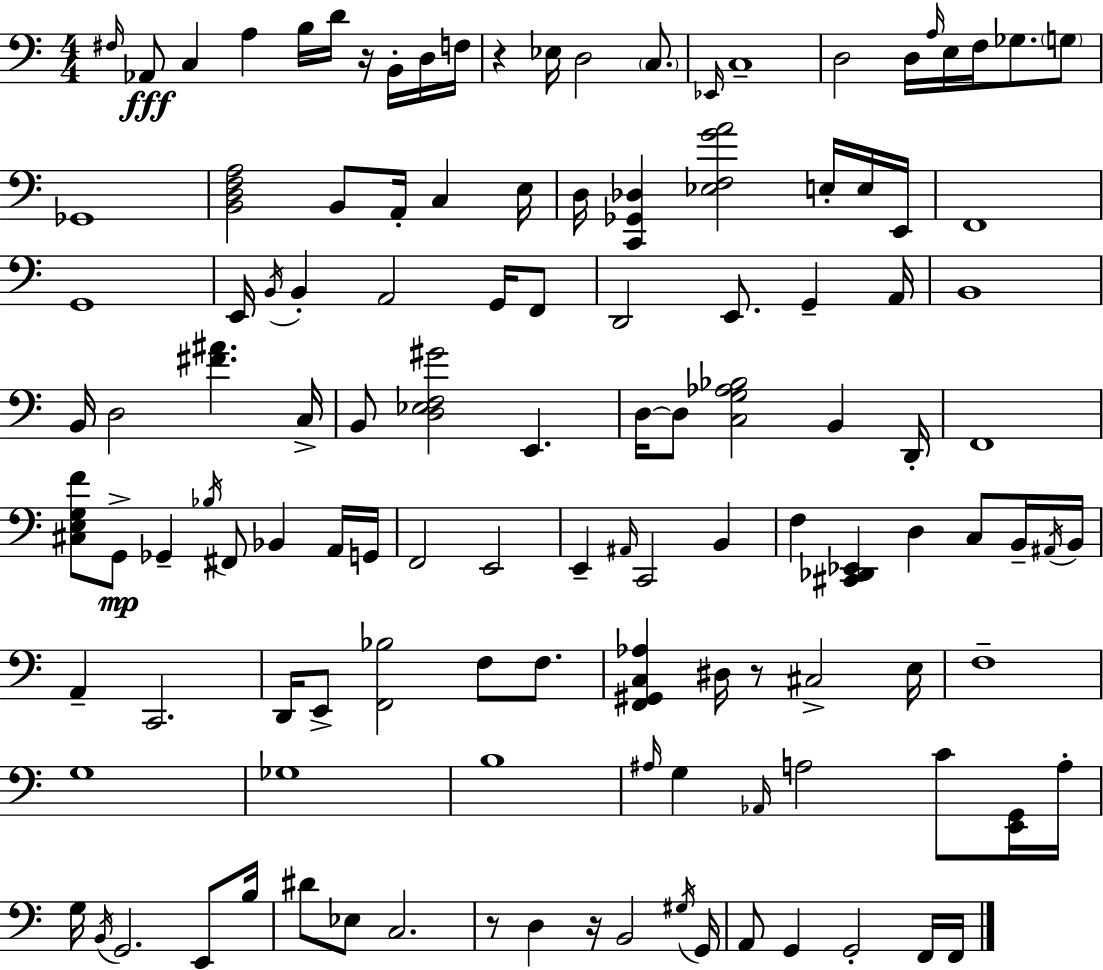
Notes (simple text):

{F#3/s} Ab2/e C3/q A3/q B3/s D4/s R/s B2/s D3/s F3/s R/q Eb3/s D3/h C3/e. {Eb2/s} C3/w D3/h D3/s {A3/s} E3/s F3/s Gb3/e. G3/e Gb2/w [B2,D3,F3,A3]/h B2/e A2/s C3/q E3/s D3/s [C2,Gb2,Db3]/q [Eb3,F3,G4,A4]/h E3/s E3/s E2/s F2/w G2/w E2/s {B2/s} B2/q A2/h G2/s F2/e D2/h E2/e. G2/q A2/s B2/w B2/s D3/h [F#4,A#4]/q. C3/s B2/e [D3,Eb3,F3,G#4]/h E2/q. D3/s D3/e [C3,G3,Ab3,Bb3]/h B2/q D2/s F2/w [C#3,E3,G3,F4]/e G2/e Gb2/q {Bb3/s} F#2/e Bb2/q A2/s G2/s F2/h E2/h E2/q {A#2/s} C2/h B2/q F3/q [C#2,Db2,Eb2]/q D3/q C3/e B2/s {A#2/s} B2/s A2/q C2/h. D2/s E2/e [F2,Bb3]/h F3/e F3/e. [F2,G#2,C3,Ab3]/q D#3/s R/e C#3/h E3/s F3/w G3/w Gb3/w B3/w {A#3/s} G3/q {Ab2/s} A3/h C4/e [E2,G2]/s A3/s G3/s {B2/s} G2/h. E2/e B3/s D#4/e Eb3/e C3/h. R/e D3/q R/s B2/h {G#3/s} G2/s A2/e G2/q G2/h F2/s F2/s